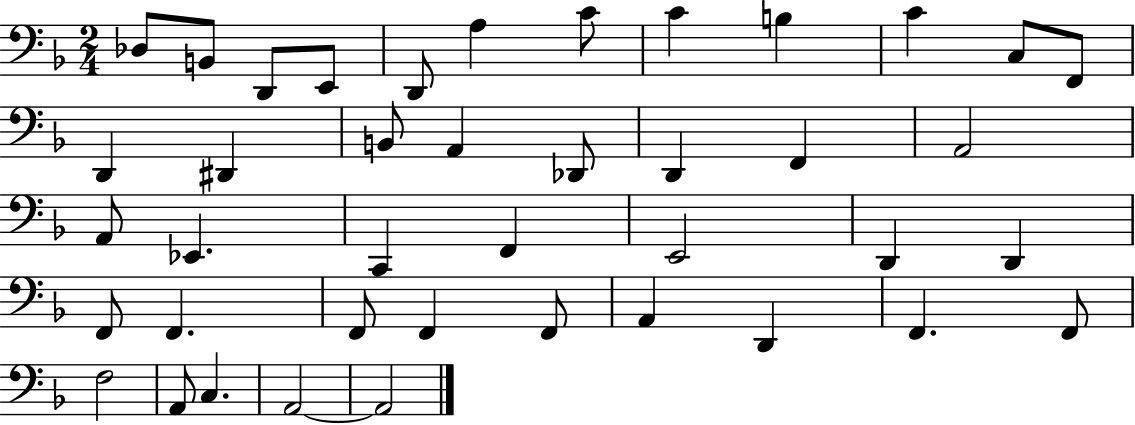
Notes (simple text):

Db3/e B2/e D2/e E2/e D2/e A3/q C4/e C4/q B3/q C4/q C3/e F2/e D2/q D#2/q B2/e A2/q Db2/e D2/q F2/q A2/h A2/e Eb2/q. C2/q F2/q E2/h D2/q D2/q F2/e F2/q. F2/e F2/q F2/e A2/q D2/q F2/q. F2/e F3/h A2/e C3/q. A2/h A2/h